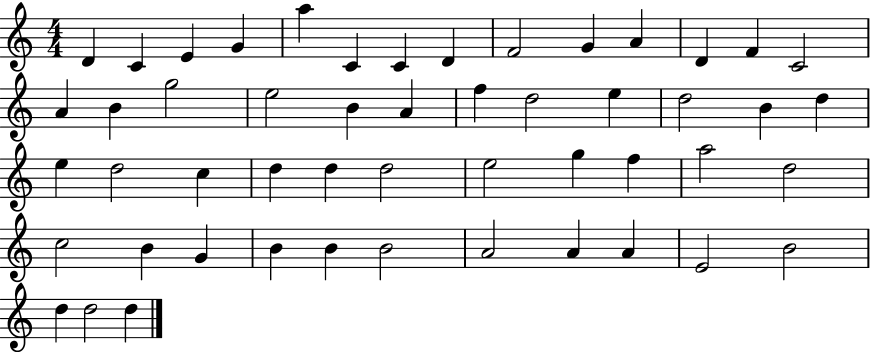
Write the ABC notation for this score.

X:1
T:
M:4/4
L:1/8
K:C
D2 C2 E2 G2 | a2 C2 C2 D2 | F4 G2 A2 | D2 F2 C4 |
A2 B2 g4 | e4 B2 A2 | f2 d4 e2 | d4 B2 d2 |
e2 d4 c2 | d2 d2 d4 | e4 g2 f2 | a4 d4 |
c4 B2 G2 | B2 B2 B4 | A4 A2 A2 | E4 B4 |
d2 d4 d2 |]